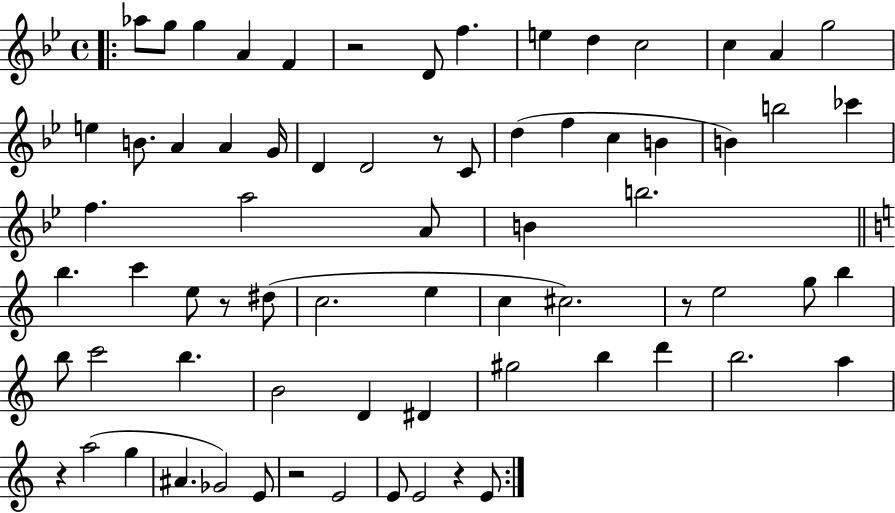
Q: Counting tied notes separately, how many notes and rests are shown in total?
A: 71